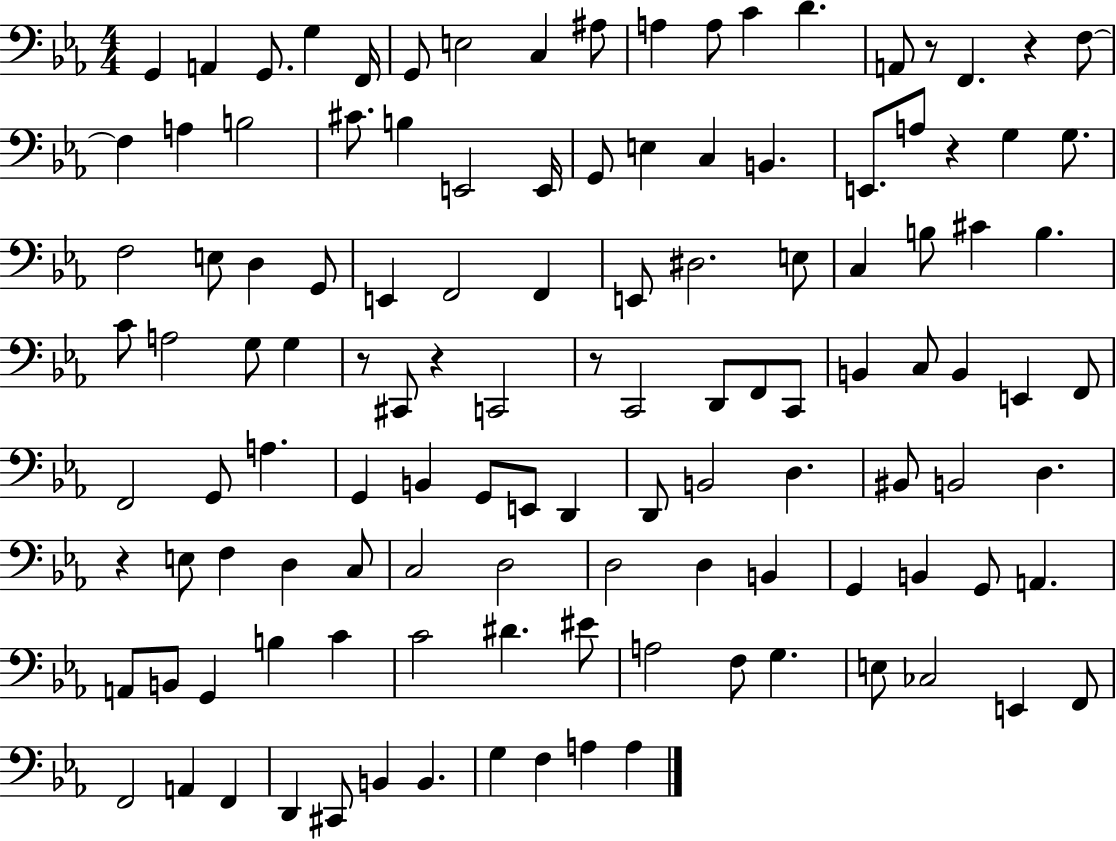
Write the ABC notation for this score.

X:1
T:
M:4/4
L:1/8
K:Eb clef=bass
G,,2 =A,,2 G,,3/2 G,2 F,,/2 | G,, =E,4 C,2 ^A, | =A,2 =A, C2 D3 | =A,, z F,,3 z2 F,- |
F,2 =A,2 =B,4 | ^C3/2 =B,2 =E,,4 =E,,/2 | G,, =E,2 C,2 =B,,3 | =E,,3/2 =A, z2 G,2 G,3/2 |
F,4 =E, D,2 G,, | =E,,2 F,,4 F,,2 | =E,, ^D,6 =E, | C,2 =B, ^C2 =B,3 |
C =A,4 G, G,2 | z ^C,, z2 =C,,4 | z C,,4 D,, F,, C,, | =B,,2 C, =B,,2 =E,,2 F,, |
F,,4 G,, =A,3 | G,,2 =B,,2 G,, =E,, D,,2 | D,, =B,,4 D,3 | ^B,, =B,,4 D,3 |
z2 =E, F,2 D,2 C, | C,4 D,4 | D,4 D,2 =B,,2 | G,,2 =B,,2 G,, =A,,3 |
=A,, =B,, G,,2 =B,2 C2 | C4 ^D3 ^E | =A,4 F, G,3 | =E, _C,4 =E,,2 F,, |
F,,4 =A,,2 F,,2 | D,,2 ^C,, =B,,2 =B,,3 | G,2 F,2 =A,2 =A,2 |]